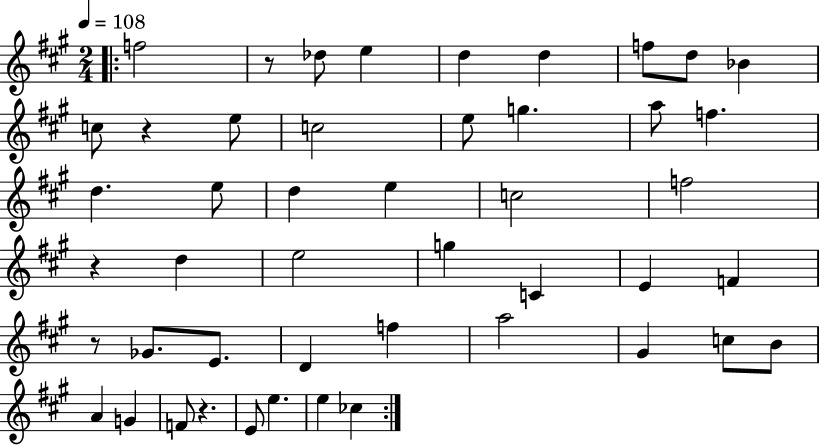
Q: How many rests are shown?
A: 5